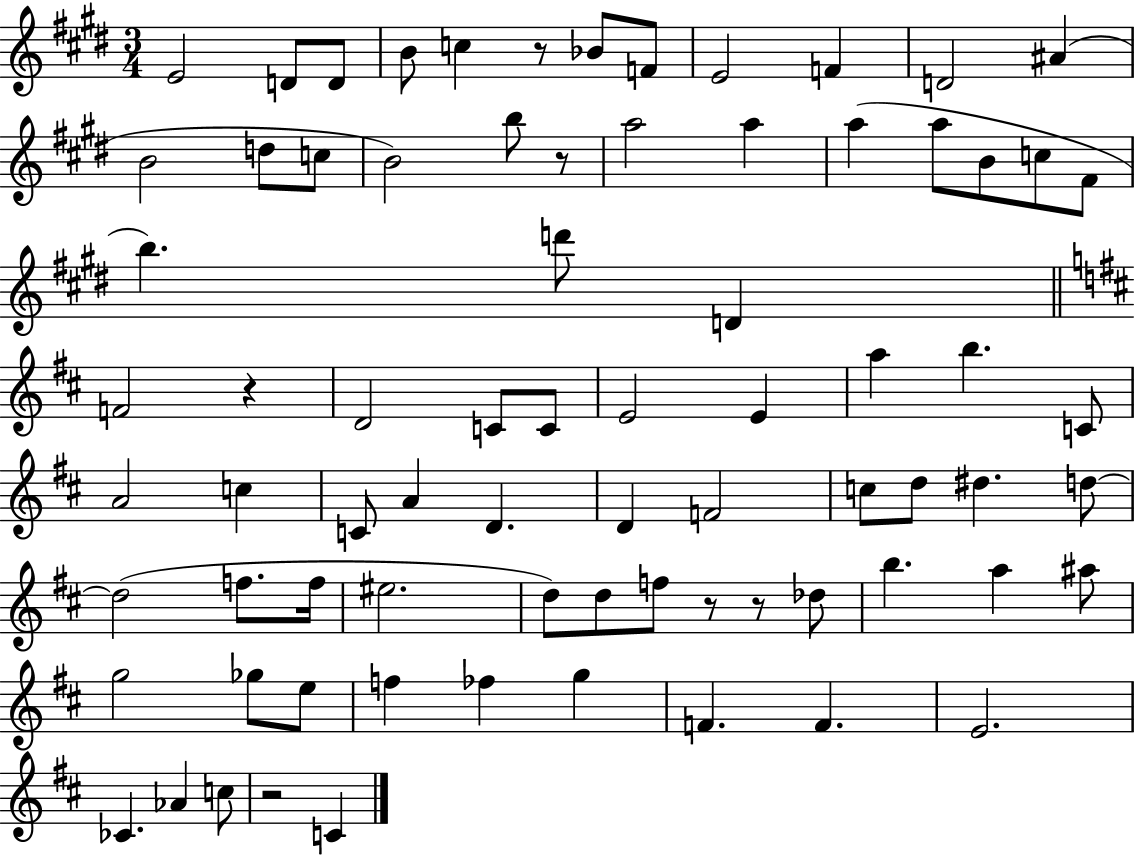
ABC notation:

X:1
T:
M:3/4
L:1/8
K:E
E4 =D =D | B =c2 z _B =F | E4 =F2 | =D4 (^A2 |
B4 =d =c | B4) b z | a4 a2 | (a2 a B =c F |
b3) =d' =D2 ||
K:D
=F4 z2 | D4 =C =C | E4 E2 | a2 b3 =C |
A4 =c2 | =C A2 D3 | D2 =F4 | =c d ^d3 =d- |
(d4 =f3/2 =f/2 | ^e6 | d) d =f z z _d | b3 a2 ^a |
g4 _g e | =f2 _f2 g2 | =F3 =F3 | E6 |
_C3 _A2 =c | z4 =C2 |]